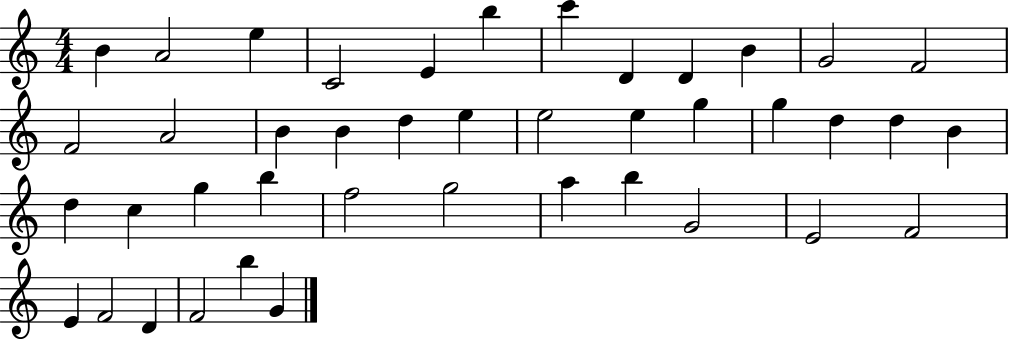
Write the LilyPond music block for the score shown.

{
  \clef treble
  \numericTimeSignature
  \time 4/4
  \key c \major
  b'4 a'2 e''4 | c'2 e'4 b''4 | c'''4 d'4 d'4 b'4 | g'2 f'2 | \break f'2 a'2 | b'4 b'4 d''4 e''4 | e''2 e''4 g''4 | g''4 d''4 d''4 b'4 | \break d''4 c''4 g''4 b''4 | f''2 g''2 | a''4 b''4 g'2 | e'2 f'2 | \break e'4 f'2 d'4 | f'2 b''4 g'4 | \bar "|."
}